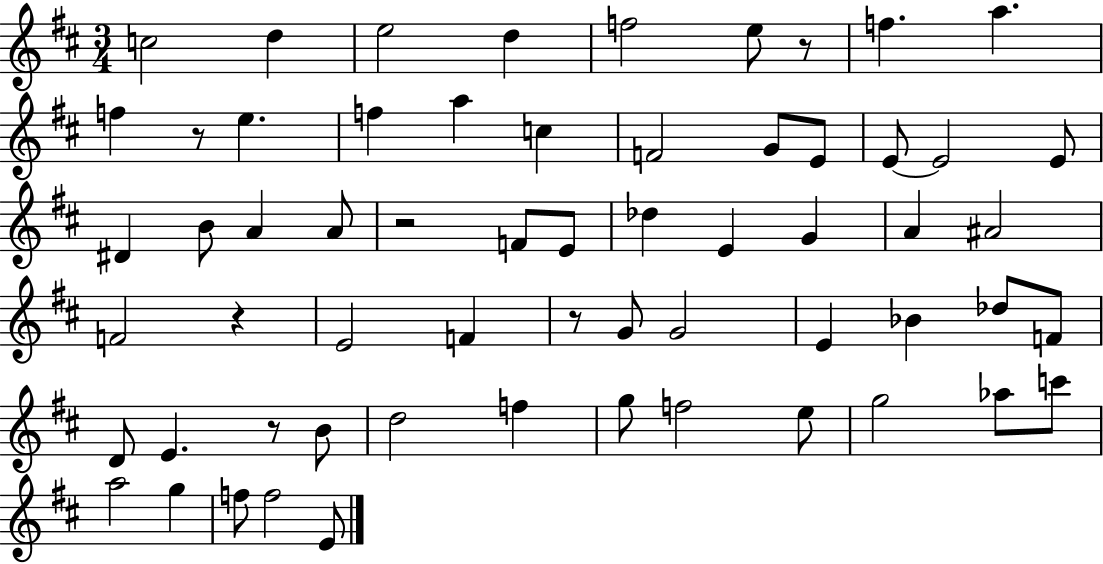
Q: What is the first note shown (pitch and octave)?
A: C5